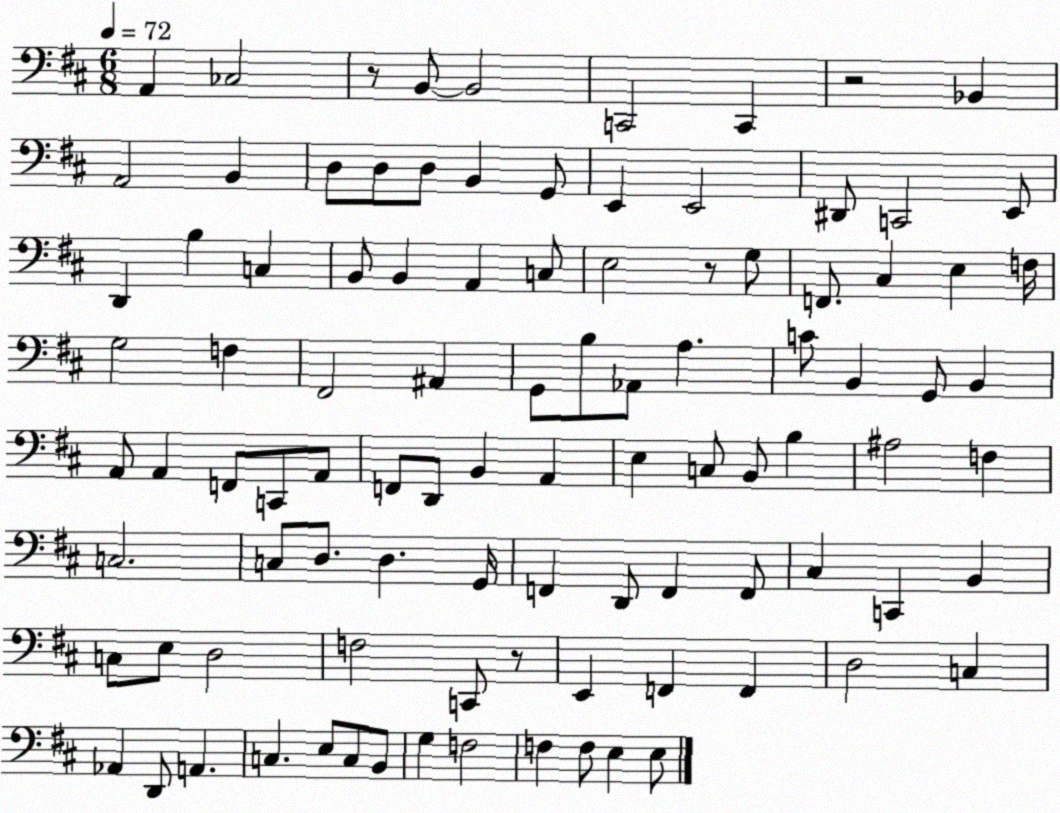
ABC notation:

X:1
T:
M:6/8
L:1/8
Q:1/4=72
K:D clef=bass
A,,2 _C,4 | z B,,- B,,4 | =C,,4 =C,,2 | z4 _B,,2 |
A,,4 B,,2 | D, D, D, B,,2 G,, | E,,2 E,,4 | ^D,, =C,,4 E,, |
D,,2 B,2 =C,2 | B,, B,,2 A,,2 =C, | E,4 z G, | =F,,3/2 C,2 E,2 =F,/2 |
G,4 =F,2 | F,,4 ^A,,2 | G,, B, _A,, =A,3 | =C B,,2 G,, B,,2 |
A,, A,,2 =F,, =C,, A,, | =F,, D,, B,,2 A,,2 | E,2 =C, B,, B,2 | ^A,4 =F,2 |
=C,6 | =C, D,3/2 D,3 G,,/2 | =F,,2 D,, =F,,2 =F,, | C,2 =C,,2 B,,2 |
=C, E, D,4 | =F,4 =C,, z | E,,2 =F,,2 =F,,2 | D,4 =C,2 |
_A,,2 D,, =A,,3 | =C,3 E, =C, B,, | G,2 =F,4 | =F,2 =F, E,2 E, |]